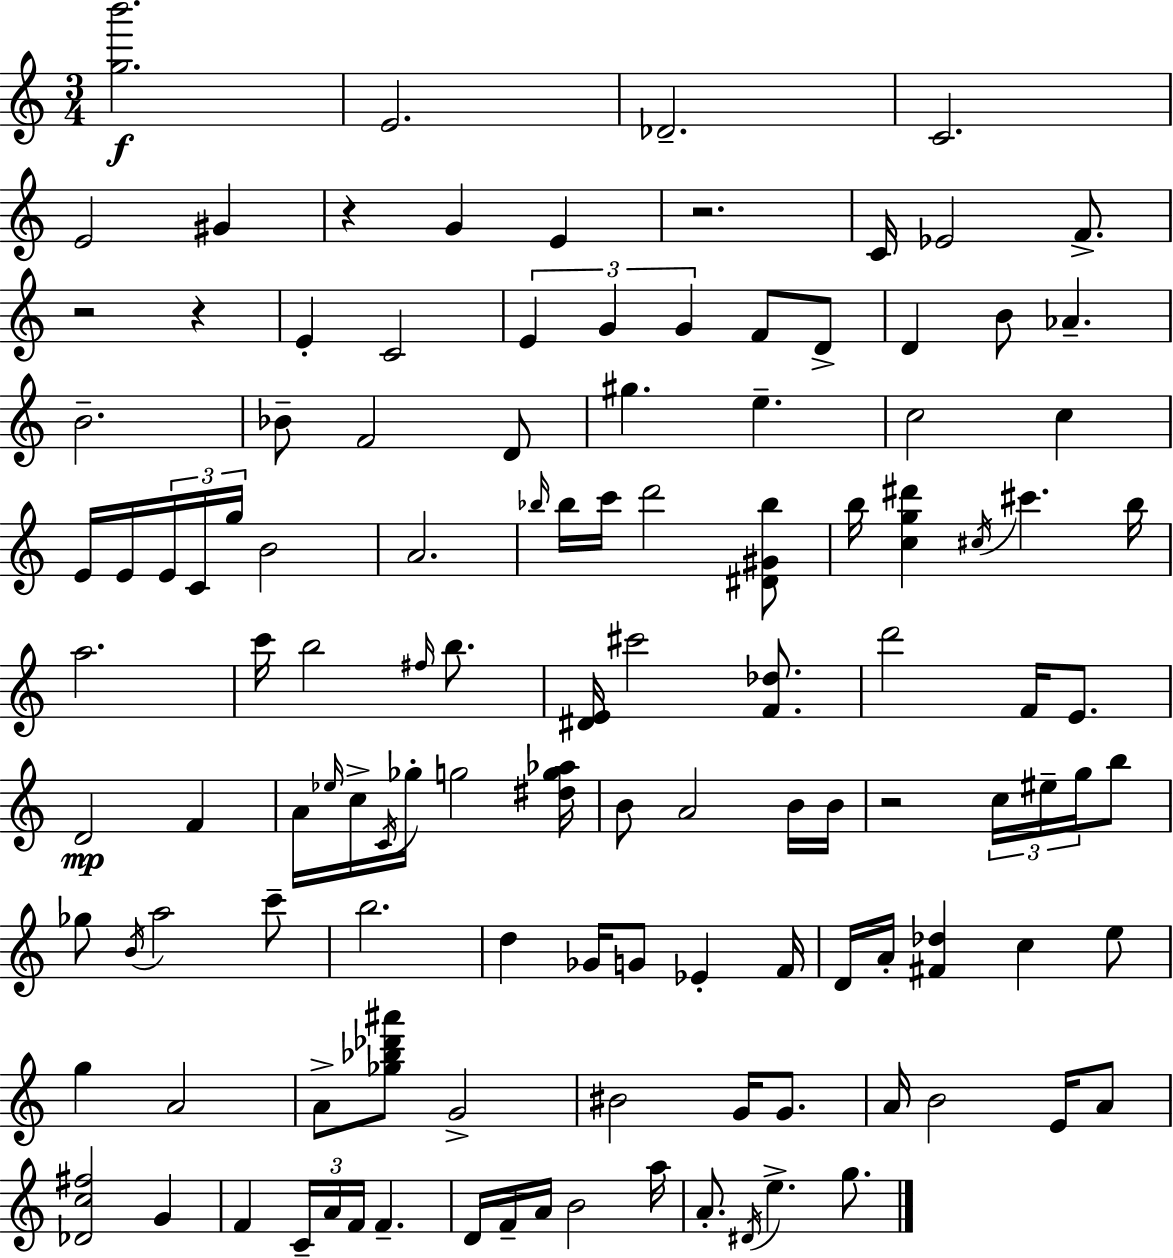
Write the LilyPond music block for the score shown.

{
  \clef treble
  \numericTimeSignature
  \time 3/4
  \key c \major
  <g'' b'''>2.\f | e'2. | des'2.-- | c'2. | \break e'2 gis'4 | r4 g'4 e'4 | r2. | c'16 ees'2 f'8.-> | \break r2 r4 | e'4-. c'2 | \tuplet 3/2 { e'4 g'4 g'4 } f'8 d'8-> | d'4 b'8 aes'4.-- | \break b'2.-- | bes'8-- f'2 d'8 | gis''4. e''4.-- | c''2 c''4 | \break e'16 e'16 \tuplet 3/2 { e'16 c'16 g''16 } b'2 | a'2. | \grace { bes''16 } bes''16 c'''16 d'''2 <dis' gis' bes''>8 | b''16 <c'' g'' dis'''>4 \acciaccatura { cis''16 } cis'''4. b''16 | \break a''2. | c'''16 b''2 \grace { fis''16 } b''8. | <dis' e'>16 cis'''2 <f' des''>8. | d'''2 f'16 e'8. | \break d'2\mp f'4 | a'16 \grace { ees''16 } c''16-> \acciaccatura { c'16 } ges''16-. g''2 <dis'' g'' aes''>16 | b'8 a'2 b'16 b'16 | r2 \tuplet 3/2 { c''16 eis''16-- g''16 } b''8 | \break ges''8 \acciaccatura { b'16 } a''2 c'''8-- | b''2. | d''4 ges'16 g'8 ees'4-. f'16 | d'16 a'16-. <fis' des''>4 c''4 e''8 | \break g''4 a'2 | a'8-> <ges'' bes'' des''' ais'''>8 g'2-> | bis'2 g'16 g'8. | a'16 b'2 e'16 a'8 | \break <des' c'' fis''>2 g'4 | f'4 \tuplet 3/2 { c'16-- a'16 f'16 } f'4.-- | d'16 f'16-- a'16 b'2 a''16 | a'8.-. \acciaccatura { dis'16 } e''4.-> g''8. | \break \bar "|."
}